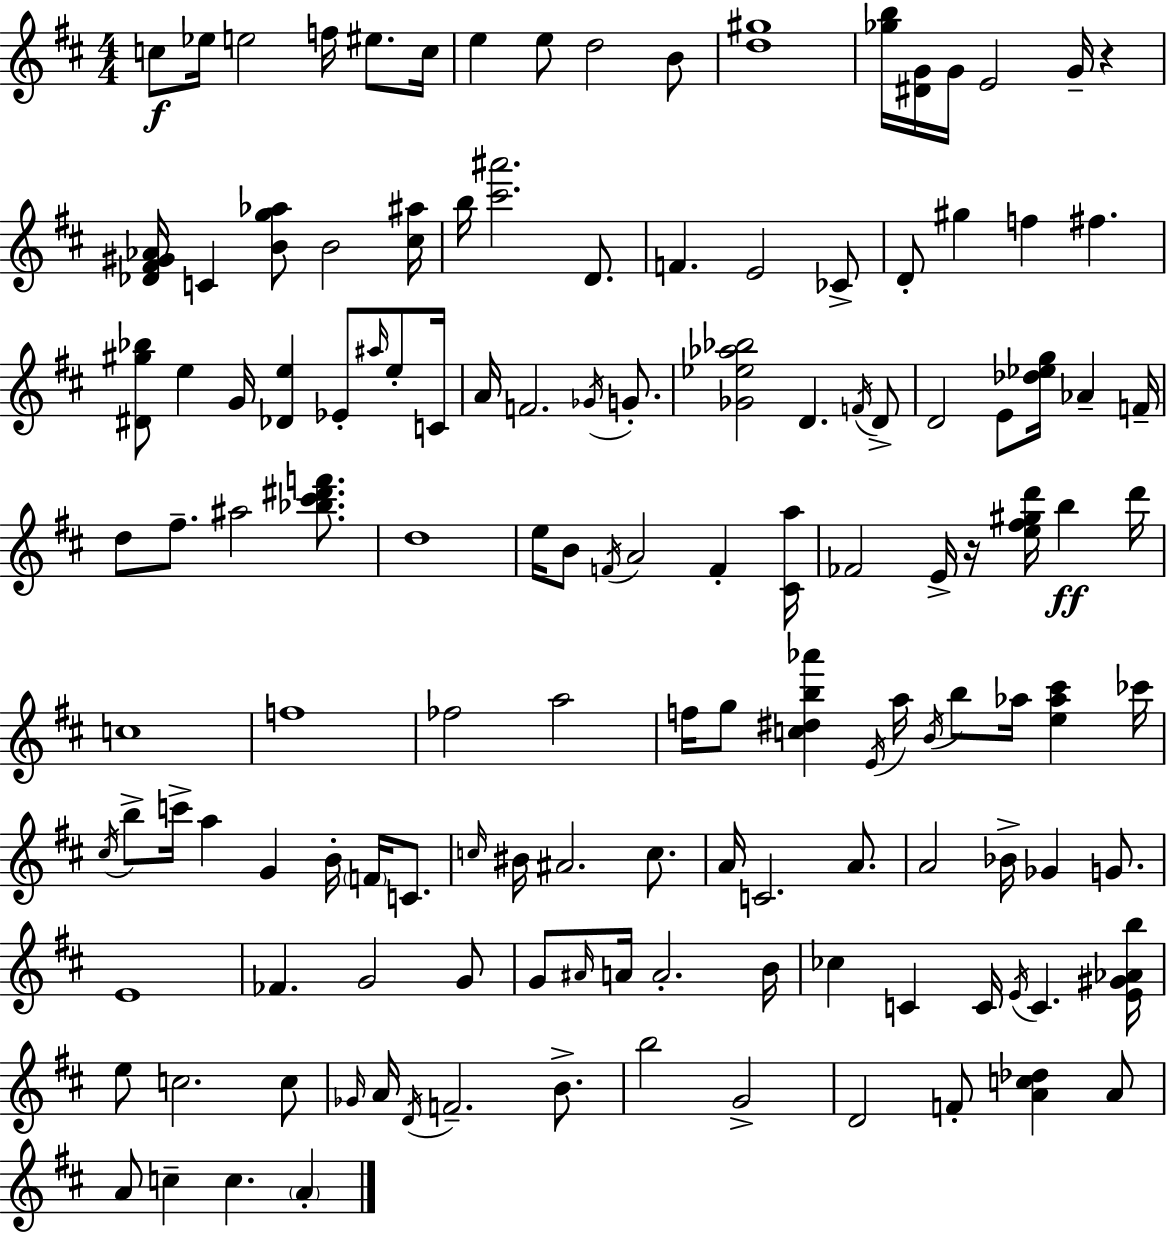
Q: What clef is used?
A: treble